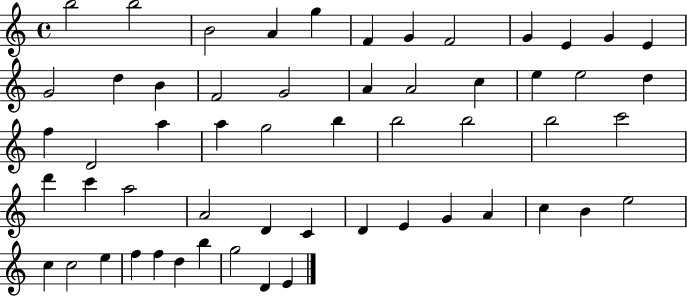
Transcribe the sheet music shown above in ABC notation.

X:1
T:
M:C
L:1/8
K:C
b4 b4 | B4 A2 g2 | F2 G2 F4 | G2 E2 G2 E2 |
G4 d2 B2 | F4 G4 | A2 A4 c2 | e2 e4 d2 |
f2 D4 a2 | a2 g4 b2 | b4 b4 | b4 c'4 |
d'2 c'2 a4 | A4 D2 C2 | D2 E2 G2 A2 | c2 B2 e4 |
c2 c4 e2 | f2 f2 d2 b2 | g4 D2 E2 |]